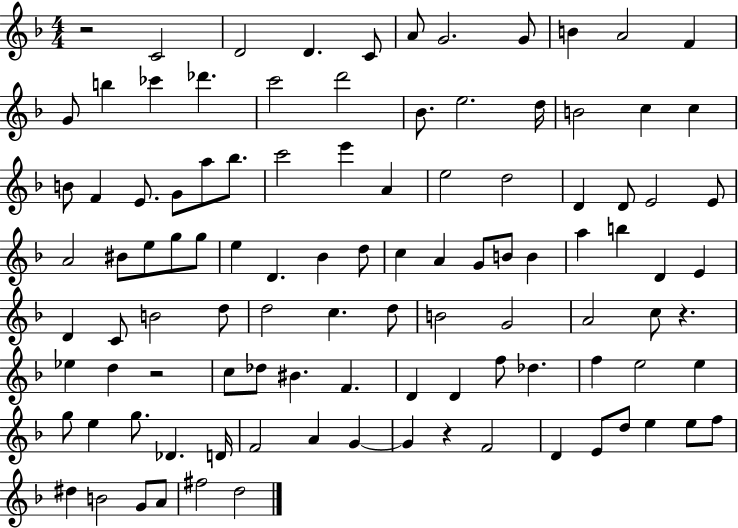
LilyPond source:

{
  \clef treble
  \numericTimeSignature
  \time 4/4
  \key f \major
  r2 c'2 | d'2 d'4. c'8 | a'8 g'2. g'8 | b'4 a'2 f'4 | \break g'8 b''4 ces'''4 des'''4. | c'''2 d'''2 | bes'8. e''2. d''16 | b'2 c''4 c''4 | \break b'8 f'4 e'8. g'8 a''8 bes''8. | c'''2 e'''4 a'4 | e''2 d''2 | d'4 d'8 e'2 e'8 | \break a'2 bis'8 e''8 g''8 g''8 | e''4 d'4. bes'4 d''8 | c''4 a'4 g'8 b'8 b'4 | a''4 b''4 d'4 e'4 | \break d'4 c'8 b'2 d''8 | d''2 c''4. d''8 | b'2 g'2 | a'2 c''8 r4. | \break ees''4 d''4 r2 | c''8 des''8 bis'4. f'4. | d'4 d'4 f''8 des''4. | f''4 e''2 e''4 | \break g''8 e''4 g''8. des'4. d'16 | f'2 a'4 g'4~ | g'4 r4 f'2 | d'4 e'8 d''8 e''4 e''8 f''8 | \break dis''4 b'2 g'8 a'8 | fis''2 d''2 | \bar "|."
}